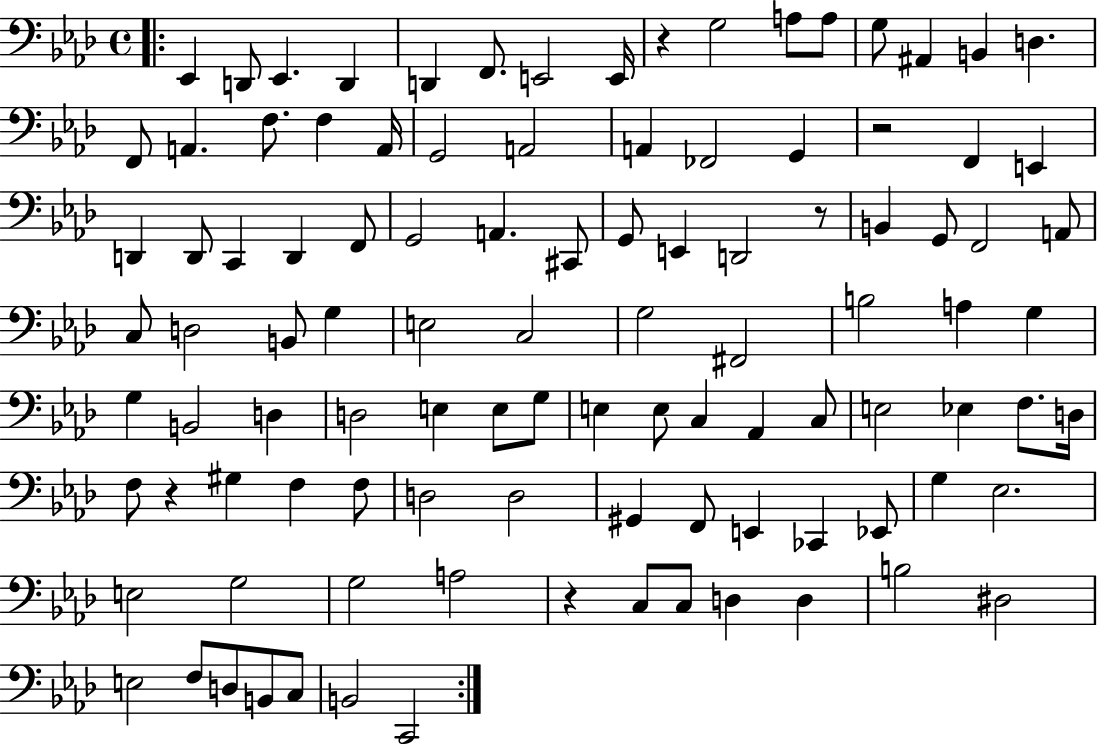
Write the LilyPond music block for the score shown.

{
  \clef bass
  \time 4/4
  \defaultTimeSignature
  \key aes \major
  \repeat volta 2 { \bar ".|:" ees,4 d,8 ees,4. d,4 | d,4 f,8. e,2 e,16 | r4 g2 a8 a8 | g8 ais,4 b,4 d4. | \break f,8 a,4. f8. f4 a,16 | g,2 a,2 | a,4 fes,2 g,4 | r2 f,4 e,4 | \break d,4 d,8 c,4 d,4 f,8 | g,2 a,4. cis,8 | g,8 e,4 d,2 r8 | b,4 g,8 f,2 a,8 | \break c8 d2 b,8 g4 | e2 c2 | g2 fis,2 | b2 a4 g4 | \break g4 b,2 d4 | d2 e4 e8 g8 | e4 e8 c4 aes,4 c8 | e2 ees4 f8. d16 | \break f8 r4 gis4 f4 f8 | d2 d2 | gis,4 f,8 e,4 ces,4 ees,8 | g4 ees2. | \break e2 g2 | g2 a2 | r4 c8 c8 d4 d4 | b2 dis2 | \break e2 f8 d8 b,8 c8 | b,2 c,2 | }
}